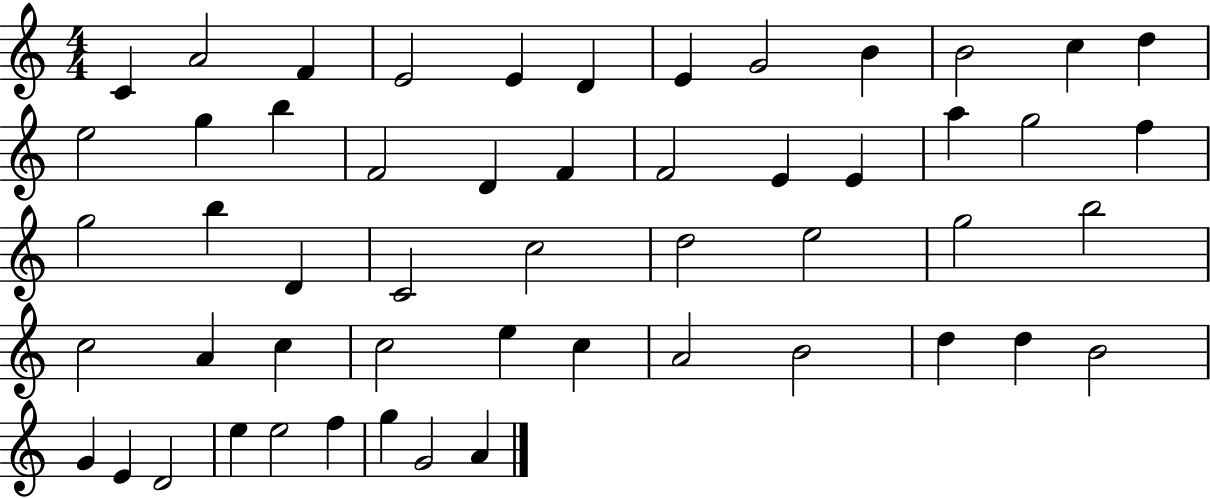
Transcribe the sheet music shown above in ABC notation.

X:1
T:
M:4/4
L:1/8
K:C
C2 A4 F2 | E4 E2 D2 | E2 G4 B2 | B4 c2 d2 |
e4 g2 b2 | F4 D2 F2 | F4 E2 E2 | a2 g4 f2 |
g4 b2 D2 | C4 c4 | d4 e4 | g4 b4 |
c4 A2 c2 | c4 e2 c2 | A4 B4 | d2 d2 B4 |
G2 E2 D4 | e2 e4 f2 | g2 G4 A2 |]